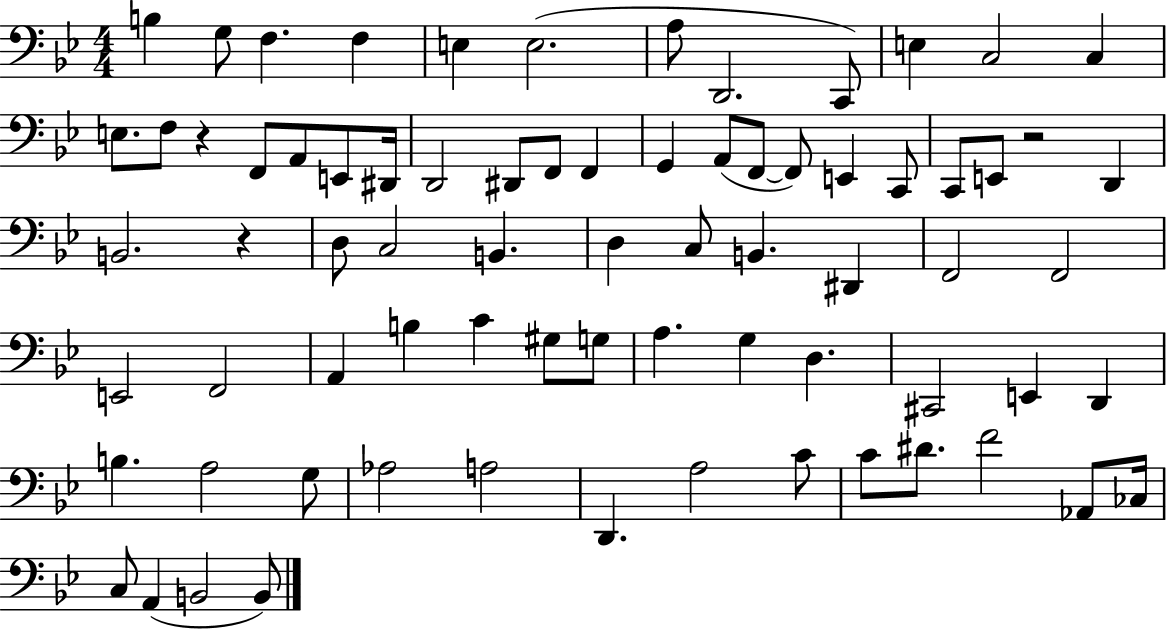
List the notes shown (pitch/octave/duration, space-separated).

B3/q G3/e F3/q. F3/q E3/q E3/h. A3/e D2/h. C2/e E3/q C3/h C3/q E3/e. F3/e R/q F2/e A2/e E2/e D#2/s D2/h D#2/e F2/e F2/q G2/q A2/e F2/e F2/e E2/q C2/e C2/e E2/e R/h D2/q B2/h. R/q D3/e C3/h B2/q. D3/q C3/e B2/q. D#2/q F2/h F2/h E2/h F2/h A2/q B3/q C4/q G#3/e G3/e A3/q. G3/q D3/q. C#2/h E2/q D2/q B3/q. A3/h G3/e Ab3/h A3/h D2/q. A3/h C4/e C4/e D#4/e. F4/h Ab2/e Cb3/s C3/e A2/q B2/h B2/e